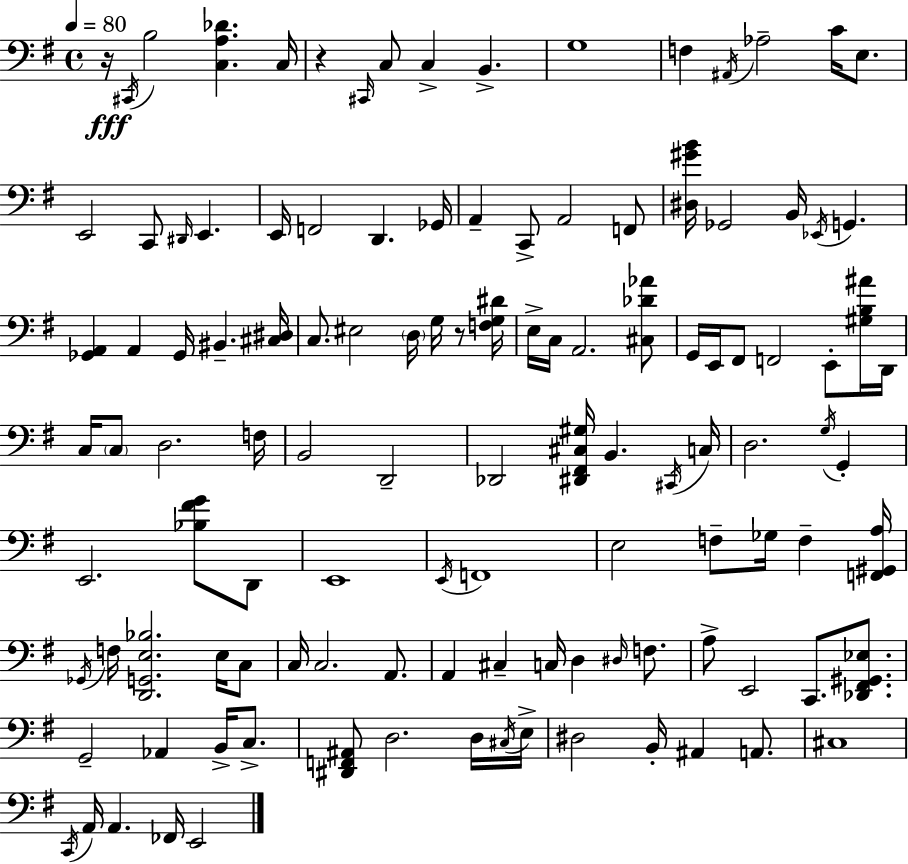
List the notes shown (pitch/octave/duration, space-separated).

R/s {C#2/s} B3/h [C3,A3,Db4]/q. C3/s R/q {C#2/s} C3/e C3/q B2/q. G3/w F3/q {A#2/s} Ab3/h C4/s E3/e. E2/h C2/e {D#2/s} E2/q. E2/s F2/h D2/q. Gb2/s A2/q C2/e A2/h F2/e [D#3,G#4,B4]/s Gb2/h B2/s {Eb2/s} G2/q. [Gb2,A2]/q A2/q Gb2/s B#2/q. [C#3,D#3]/s C3/e. E#3/h D3/s G3/s R/e [F3,G3,D#4]/s E3/s C3/s A2/h. [C#3,Db4,Ab4]/e G2/s E2/s F#2/e F2/h E2/e [G#3,B3,A#4]/s D2/s C3/s C3/e D3/h. F3/s B2/h D2/h Db2/h [D#2,F#2,C#3,G#3]/s B2/q. {C#2/s} C3/s D3/h. {G3/s} G2/q E2/h. [Bb3,F#4,G4]/e D2/e E2/w {E2/s} F2/w E3/h F3/e Gb3/s F3/q [F2,G#2,A3]/s {Gb2/s} F3/s [D2,G2,E3,Bb3]/h. E3/s C3/e C3/s C3/h. A2/e. A2/q C#3/q C3/s D3/q {D#3/s} F3/e. A3/e E2/h C2/e. [Db2,F#2,G#2,Eb3]/e. G2/h Ab2/q B2/s C3/e. [D#2,F2,A#2]/e D3/h. D3/s {C#3/s} E3/s D#3/h B2/s A#2/q A2/e. C#3/w {C2/s} A2/s A2/q. Fb2/s E2/h